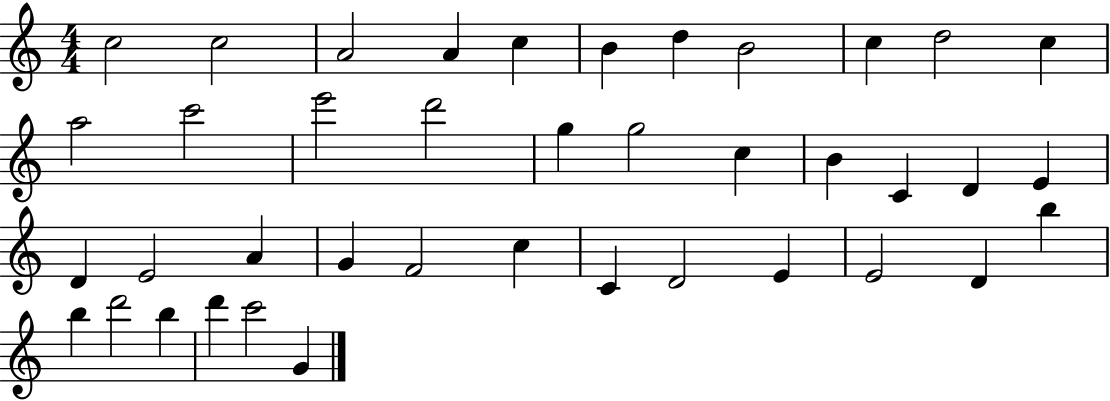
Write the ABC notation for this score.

X:1
T:
M:4/4
L:1/8
K:C
c4 c4 | A4 A2 c2 | B2 d2 B4 | c2 d4 c2 |
a4 c'4 | e'4 d'4 | g2 g4 c2 | B2 C2 D2 E2 |
D2 E4 A2 | G2 F4 c2 | C2 D4 E2 | E4 D2 b2 |
b2 d'4 b2 | d'2 c'4 G2 |]